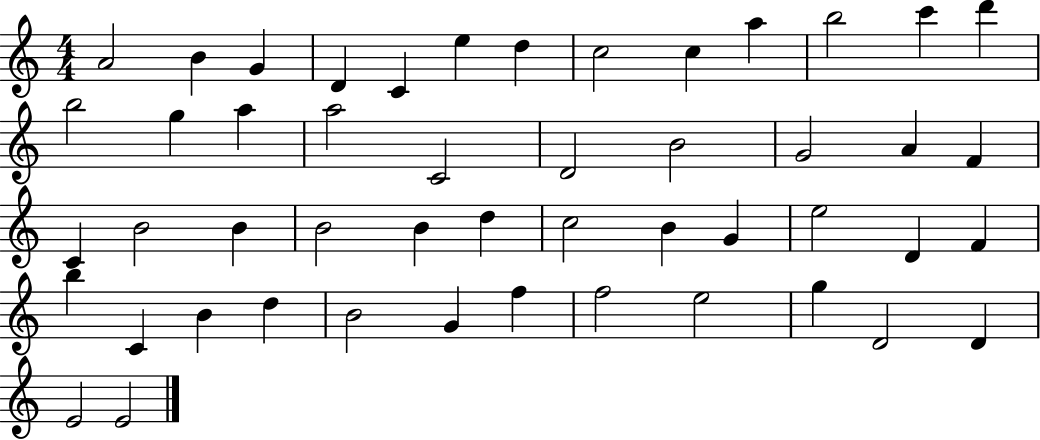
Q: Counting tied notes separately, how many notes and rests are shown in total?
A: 49